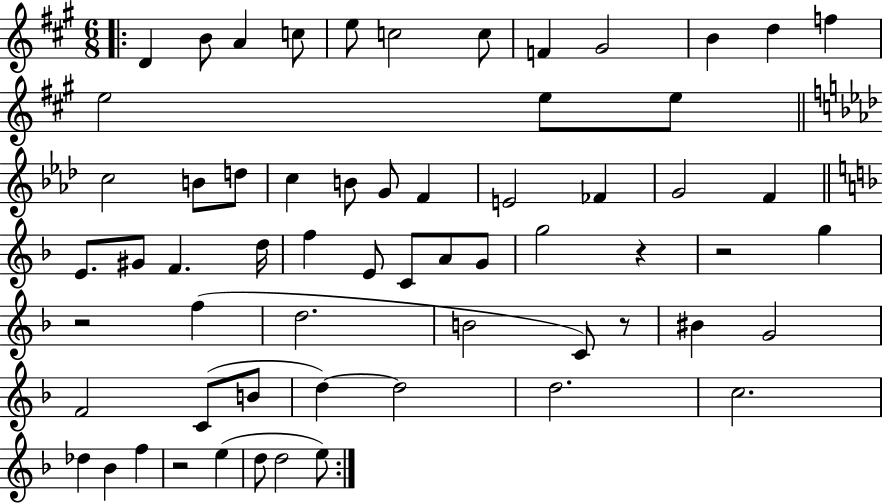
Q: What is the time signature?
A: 6/8